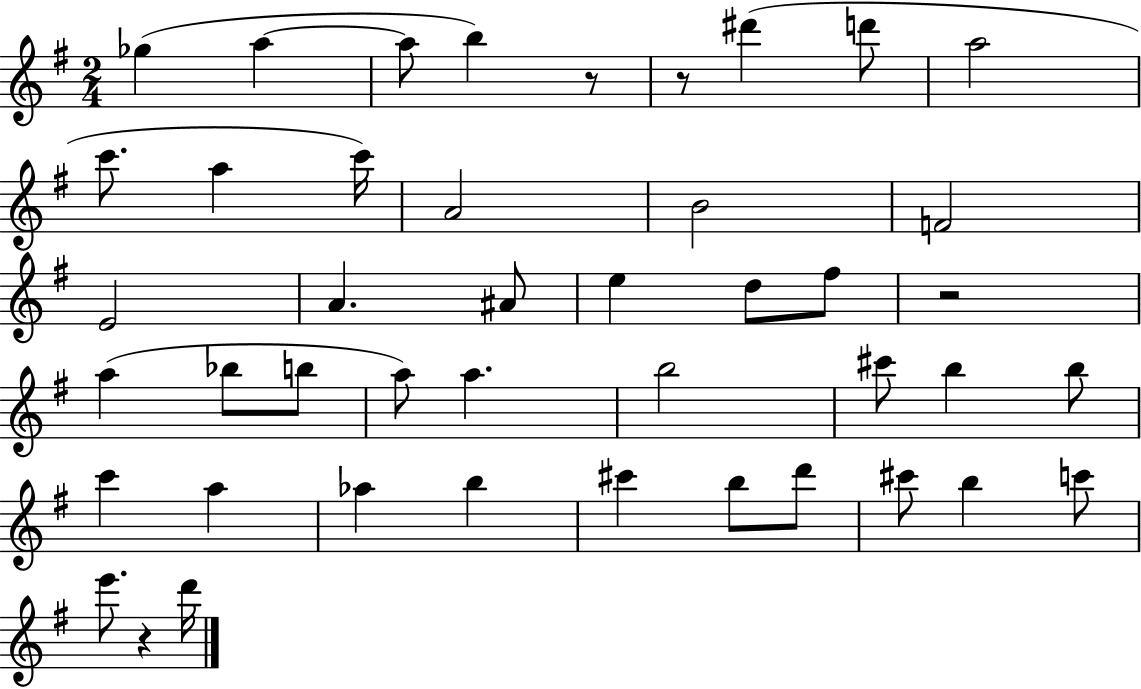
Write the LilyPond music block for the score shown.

{
  \clef treble
  \numericTimeSignature
  \time 2/4
  \key g \major
  ges''4( a''4~ | a''8 b''4) r8 | r8 dis'''4( d'''8 | a''2 | \break c'''8. a''4 c'''16) | a'2 | b'2 | f'2 | \break e'2 | a'4. ais'8 | e''4 d''8 fis''8 | r2 | \break a''4( bes''8 b''8 | a''8) a''4. | b''2 | cis'''8 b''4 b''8 | \break c'''4 a''4 | aes''4 b''4 | cis'''4 b''8 d'''8 | cis'''8 b''4 c'''8 | \break e'''8. r4 d'''16 | \bar "|."
}